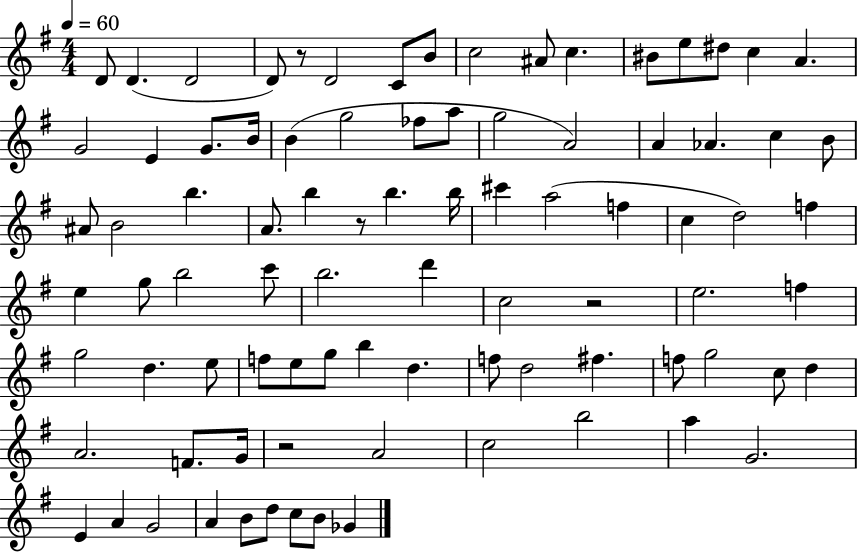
{
  \clef treble
  \numericTimeSignature
  \time 4/4
  \key g \major
  \tempo 4 = 60
  d'8 d'4.( d'2 | d'8) r8 d'2 c'8 b'8 | c''2 ais'8 c''4. | bis'8 e''8 dis''8 c''4 a'4. | \break g'2 e'4 g'8. b'16 | b'4( g''2 fes''8 a''8 | g''2 a'2) | a'4 aes'4. c''4 b'8 | \break ais'8 b'2 b''4. | a'8. b''4 r8 b''4. b''16 | cis'''4 a''2( f''4 | c''4 d''2) f''4 | \break e''4 g''8 b''2 c'''8 | b''2. d'''4 | c''2 r2 | e''2. f''4 | \break g''2 d''4. e''8 | f''8 e''8 g''8 b''4 d''4. | f''8 d''2 fis''4. | f''8 g''2 c''8 d''4 | \break a'2. f'8. g'16 | r2 a'2 | c''2 b''2 | a''4 g'2. | \break e'4 a'4 g'2 | a'4 b'8 d''8 c''8 b'8 ges'4 | \bar "|."
}